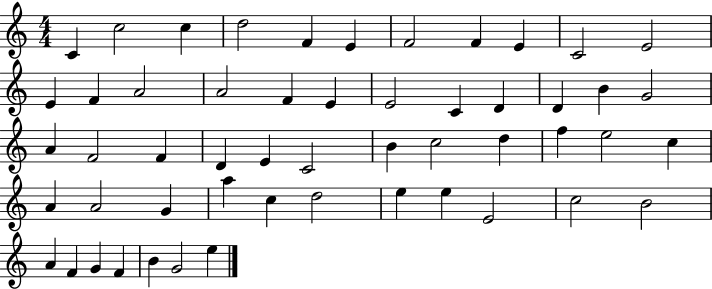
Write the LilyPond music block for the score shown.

{
  \clef treble
  \numericTimeSignature
  \time 4/4
  \key c \major
  c'4 c''2 c''4 | d''2 f'4 e'4 | f'2 f'4 e'4 | c'2 e'2 | \break e'4 f'4 a'2 | a'2 f'4 e'4 | e'2 c'4 d'4 | d'4 b'4 g'2 | \break a'4 f'2 f'4 | d'4 e'4 c'2 | b'4 c''2 d''4 | f''4 e''2 c''4 | \break a'4 a'2 g'4 | a''4 c''4 d''2 | e''4 e''4 e'2 | c''2 b'2 | \break a'4 f'4 g'4 f'4 | b'4 g'2 e''4 | \bar "|."
}